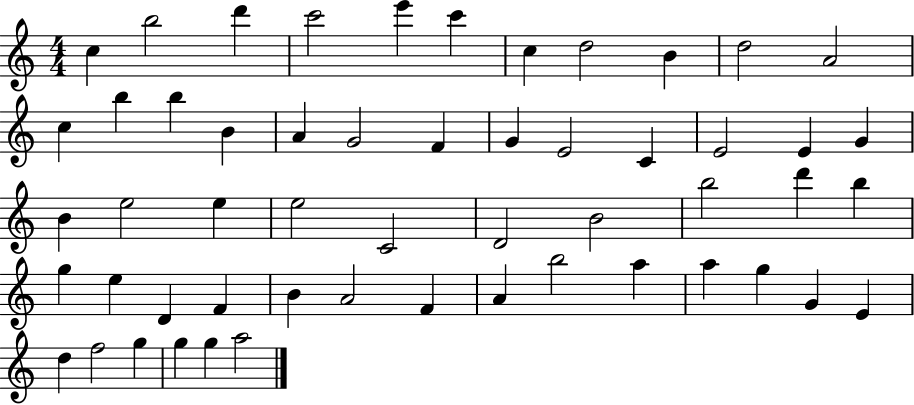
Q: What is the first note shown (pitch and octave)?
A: C5